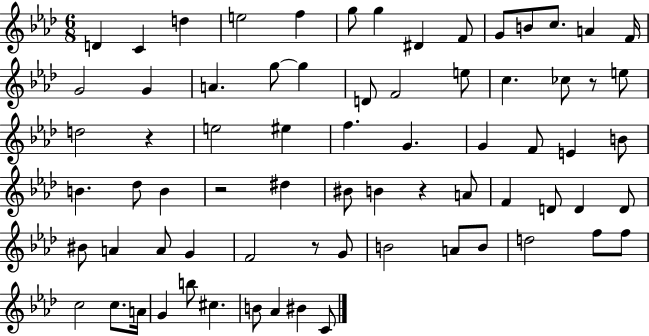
{
  \clef treble
  \numericTimeSignature
  \time 6/8
  \key aes \major
  d'4 c'4 d''4 | e''2 f''4 | g''8 g''4 dis'4 f'8 | g'8 b'8 c''8. a'4 f'16 | \break g'2 g'4 | a'4. g''8~ g''4 | d'8 f'2 e''8 | c''4. ces''8 r8 e''8 | \break d''2 r4 | e''2 eis''4 | f''4. g'4. | g'4 f'8 e'4 b'8 | \break b'4. des''8 b'4 | r2 dis''4 | bis'8 b'4 r4 a'8 | f'4 d'8 d'4 d'8 | \break bis'8 a'4 a'8 g'4 | f'2 r8 g'8 | b'2 a'8 b'8 | d''2 f''8 f''8 | \break c''2 c''8. a'16 | g'4 b''8 cis''4. | b'8 aes'4 bis'4 c'8 | \bar "|."
}